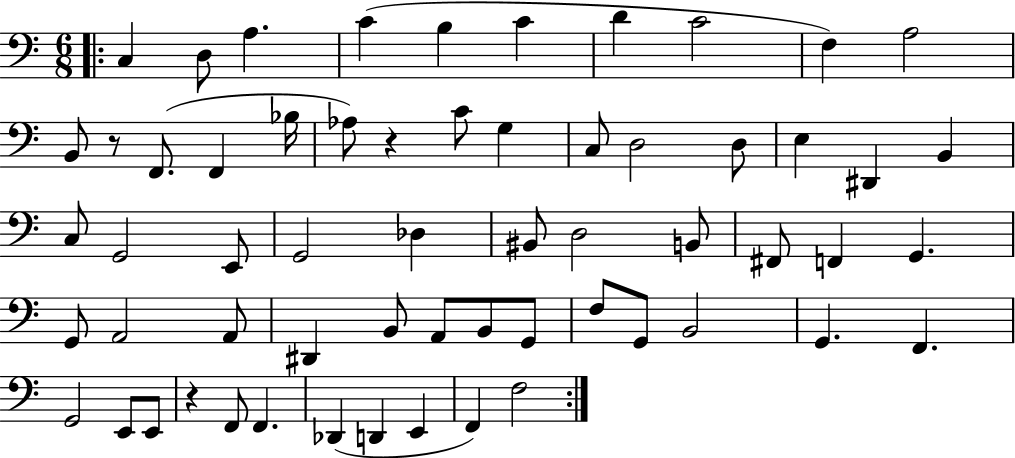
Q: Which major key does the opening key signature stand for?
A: C major